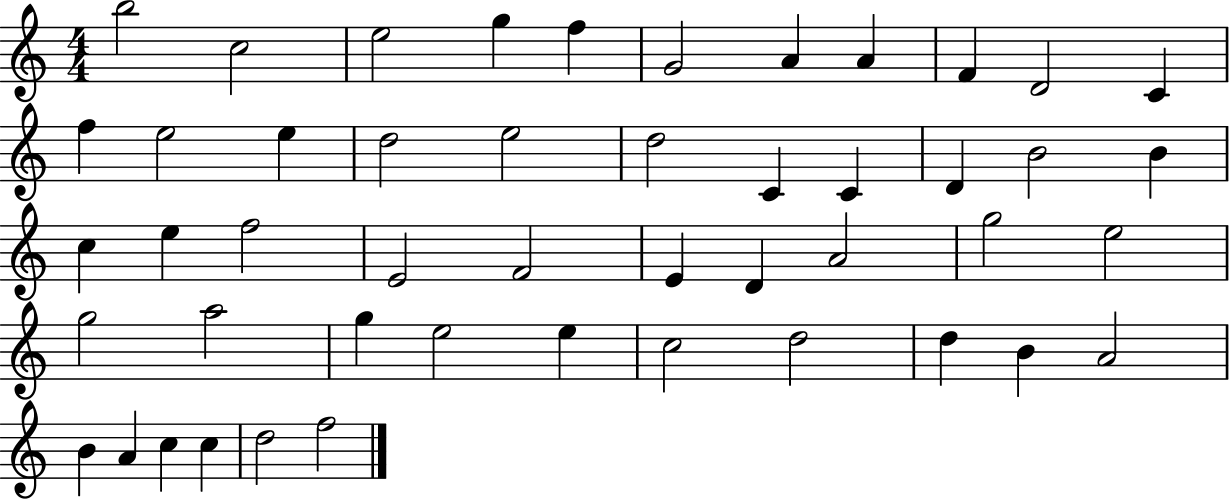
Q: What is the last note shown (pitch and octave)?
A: F5